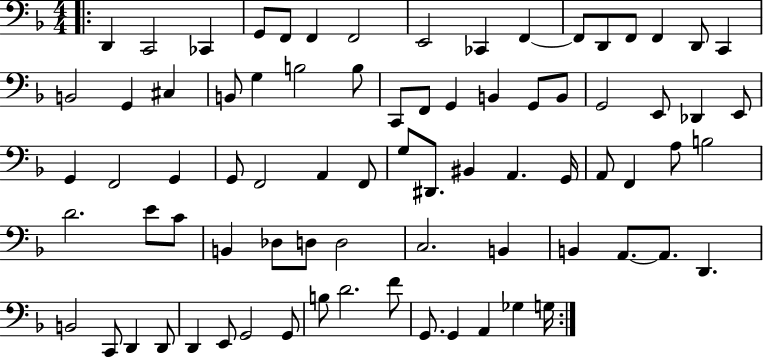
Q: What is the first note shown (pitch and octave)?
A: D2